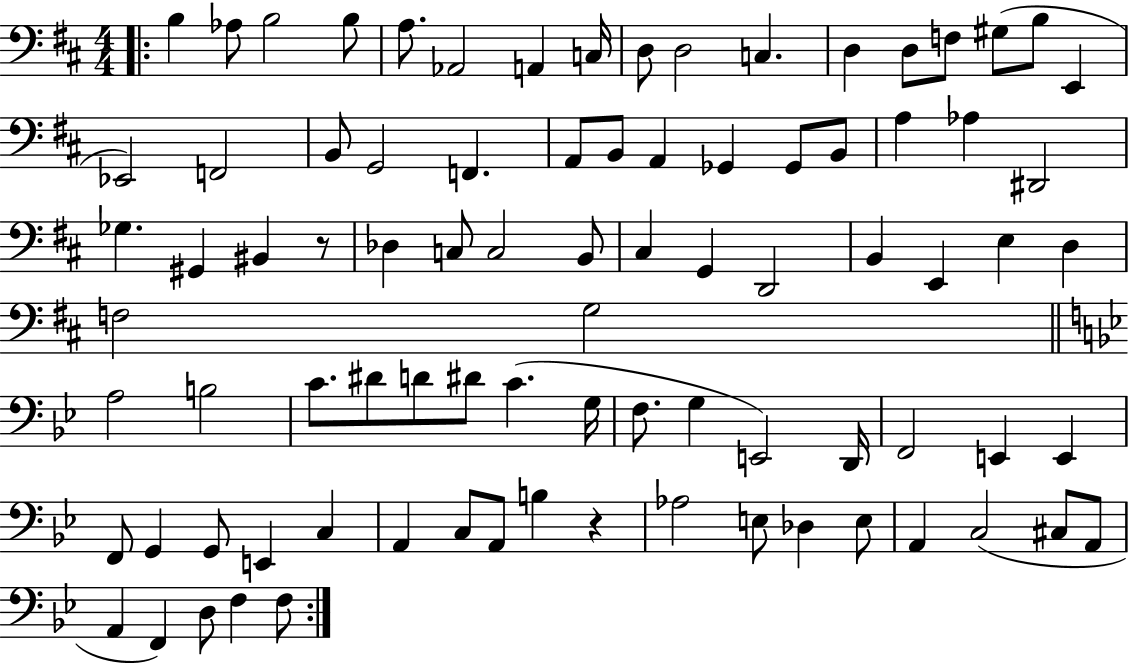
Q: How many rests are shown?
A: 2